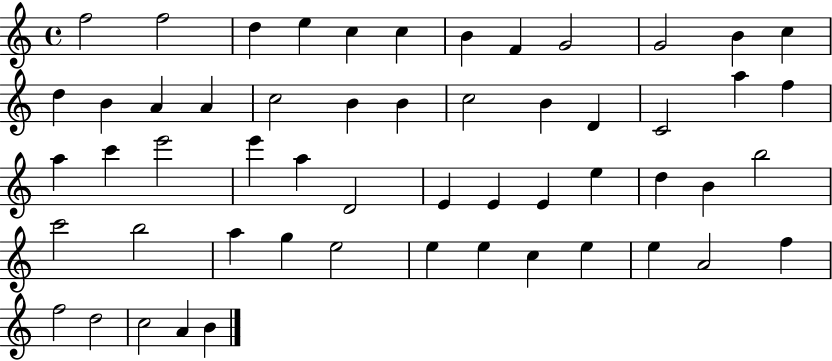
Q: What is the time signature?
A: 4/4